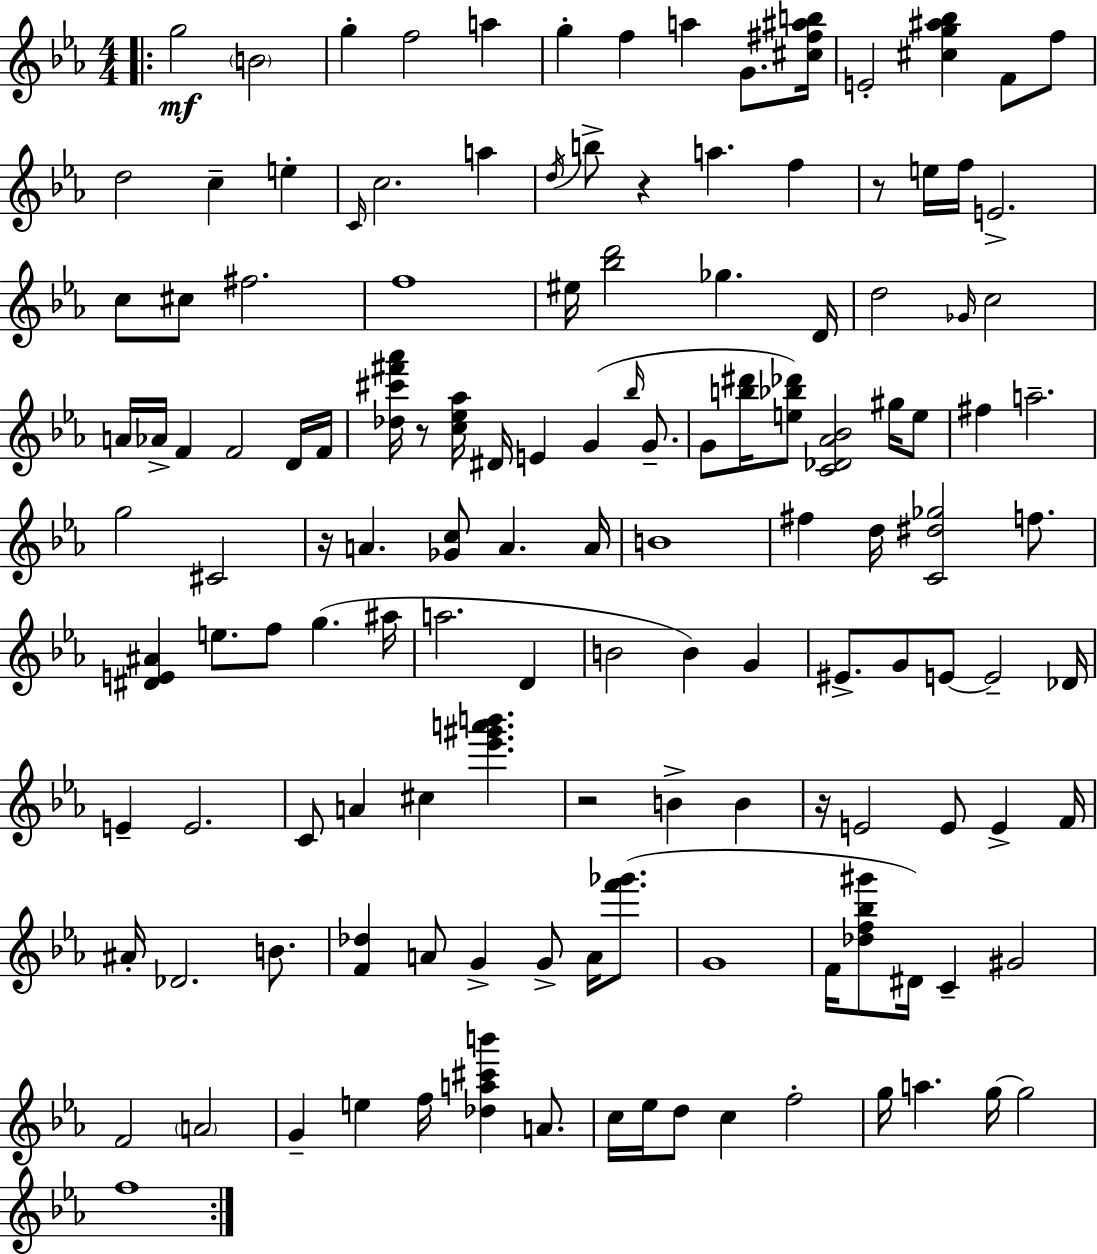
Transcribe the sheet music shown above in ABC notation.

X:1
T:
M:4/4
L:1/8
K:Cm
|: !mf!g4 =B4 | .g2 f4 =a2 | .g2 f2 =a2 G3/2 [^c^f^a=b]/2 | .=E4 [^cg^ab]2 F f |
d4 !tenuto!c2 .=e2 | {C/2} c6 =a2 | {/d/2} !accent!=b z2 =a3 f2 | z =e/2 f/2 !accent!=E6 |
c ^c ^f6 | f8 | ^e/2 [bd']4 _g3 D/2 | d4 {_G/2} c4 |
=A/2 !accent!_A/2 F2 F4 D/2 F/2 | [_d^c'^f'a']/2 z [=cea]/2 ^D/2 =E2 (G2 {b/2} !tenuto!G3/2 | G [=b^d']/2 [=e_b_d']) [C_DA_B]4 ^g/2 =e | ^f2 !tenuto!=a6 |
g4 ^C4 | z/2 =A3 [_Gc] =A3 =A/2 | =B8 | ^f2 d/2 [C^d_g]4 =f3/2 |
[^D=E^A]2 =e3/2 f (g3 ^a/2 | =a6 D2 | =B4 =B2) G2 | !accent!^E3/2 G =E- !tenuto!=E4 _D/2 |
!tenuto!=E2 =E6 | C =A2 ^c2 [e'^g'=a'=b']3 | z4 !accent!=B2 =B2 | z/2 =E4 =E !accent!=E2 F/2 |
.^A/2 _D6 =B3/2 | [F_d]2 =A !accent!G2 !accent!G =A/2 ([f'_g']3/2 | G8 | F/2 [_dfb^g'] ^D/2) !tenuto!C2 ^G4 |
F4 =A4 | !tenuto!G2 =e2 f/2 [_d=a^c'=b']2 =A3/2 | c/2 e/2 d c2 .f4 | g/2 =a3 g/2- g4 |
f8 :|